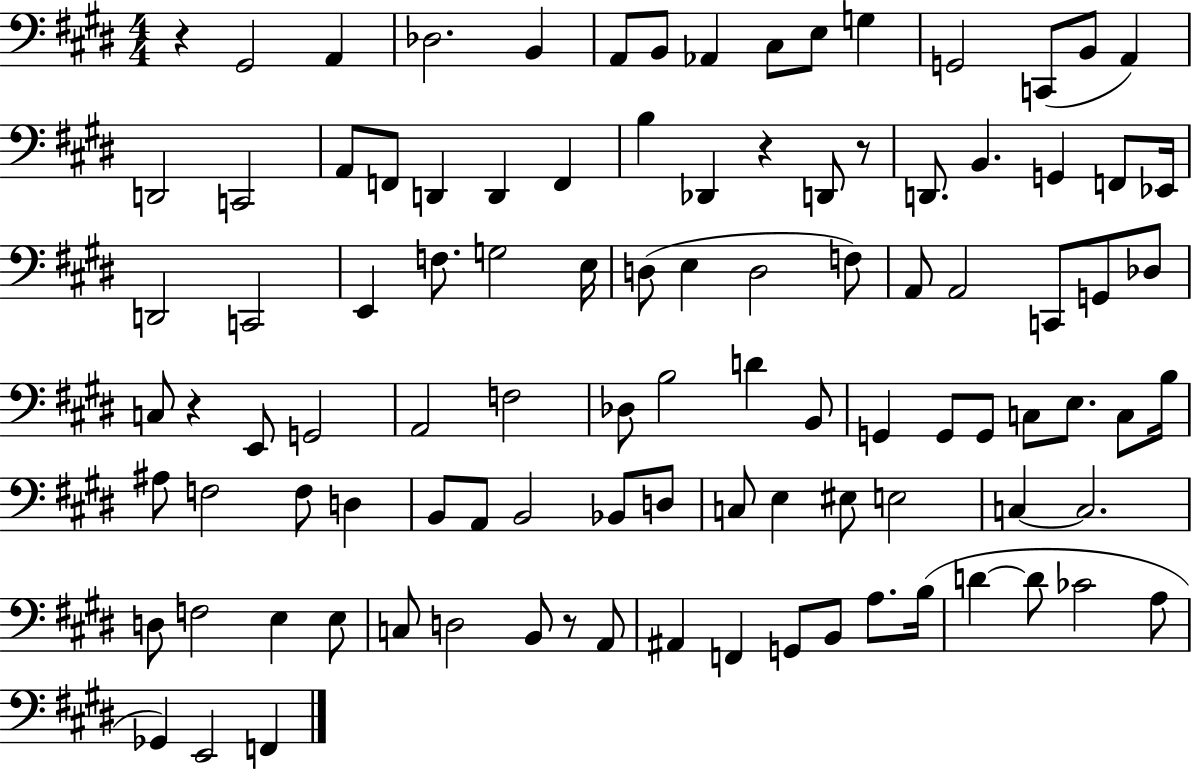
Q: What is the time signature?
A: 4/4